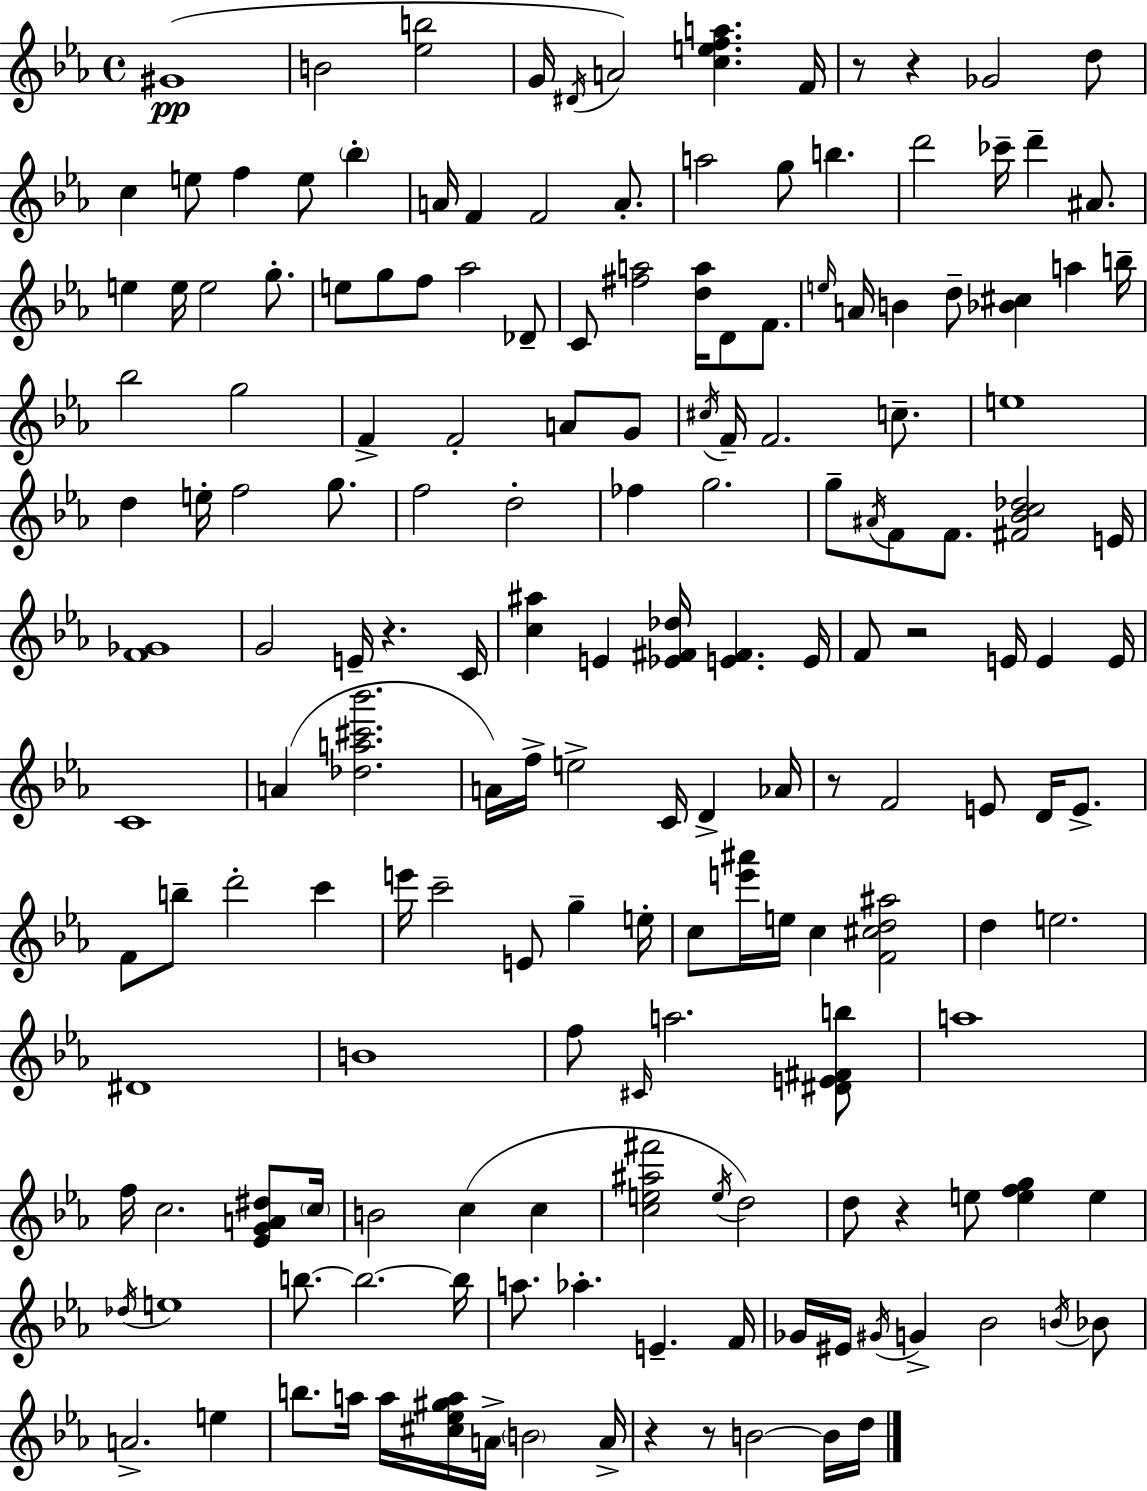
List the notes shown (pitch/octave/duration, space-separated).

G#4/w B4/h [Eb5,B5]/h G4/s {D#4/s} A4/h [C5,E5,F5,A5]/q. F4/s R/e R/q Gb4/h D5/e C5/q E5/e F5/q E5/e Bb5/q A4/s F4/q F4/h A4/e. A5/h G5/e B5/q. D6/h Cb6/s D6/q A#4/e. E5/q E5/s E5/h G5/e. E5/e G5/e F5/e Ab5/h Db4/e C4/e [F#5,A5]/h [D5,A5]/s D4/e F4/e. {E5/s} A4/s B4/q D5/e [Bb4,C#5]/q A5/q B5/s Bb5/h G5/h F4/q F4/h A4/e G4/e {C#5/s} F4/s F4/h. C5/e. E5/w D5/q E5/s F5/h G5/e. F5/h D5/h Fb5/q G5/h. G5/e {A#4/s} F4/e F4/e. [F#4,Bb4,C5,Db5]/h E4/s [F4,Gb4]/w G4/h E4/s R/q. C4/s [C5,A#5]/q E4/q [Eb4,F#4,Db5]/s [E4,F#4]/q. E4/s F4/e R/h E4/s E4/q E4/s C4/w A4/q [Db5,A5,C#6,Bb6]/h. A4/s F5/s E5/h C4/s D4/q Ab4/s R/e F4/h E4/e D4/s E4/e. F4/e B5/e D6/h C6/q E6/s C6/h E4/e G5/q E5/s C5/e [E6,A#6]/s E5/s C5/q [F4,C#5,D5,A#5]/h D5/q E5/h. D#4/w B4/w F5/e {C#4/s} A5/h. [D#4,E4,F#4,B5]/e A5/w F5/s C5/h. [Eb4,G4,A4,D#5]/e C5/s B4/h C5/q C5/q [C5,E5,A#5,F#6]/h {E5/s} D5/h D5/e R/q E5/e [E5,F5,G5]/q E5/q {Db5/s} E5/w B5/e. B5/h. B5/s A5/e. Ab5/q. E4/q. F4/s Gb4/s E#4/s {G#4/s} G4/q Bb4/h {B4/s} Bb4/e A4/h. E5/q B5/e. A5/s A5/s [C#5,Eb5,G#5,A5]/s A4/s B4/h A4/s R/q R/e B4/h B4/s D5/s